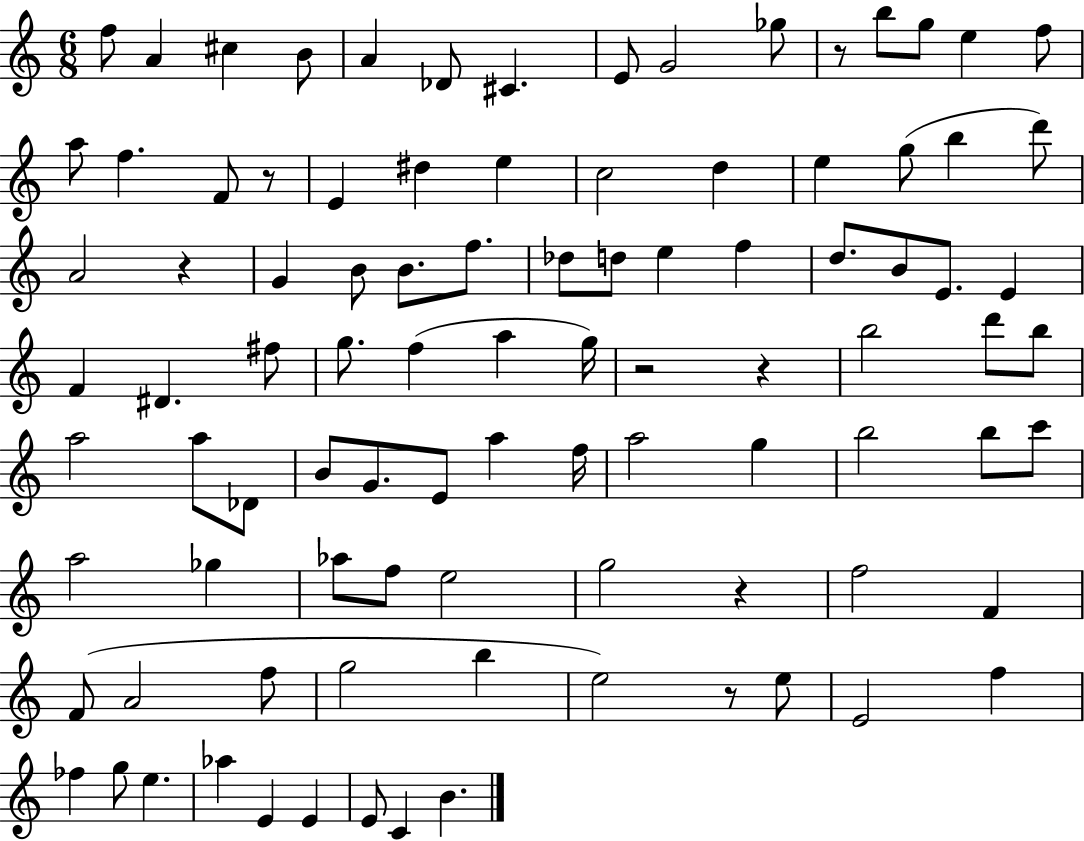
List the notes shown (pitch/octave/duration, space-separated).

F5/e A4/q C#5/q B4/e A4/q Db4/e C#4/q. E4/e G4/h Gb5/e R/e B5/e G5/e E5/q F5/e A5/e F5/q. F4/e R/e E4/q D#5/q E5/q C5/h D5/q E5/q G5/e B5/q D6/e A4/h R/q G4/q B4/e B4/e. F5/e. Db5/e D5/e E5/q F5/q D5/e. B4/e E4/e. E4/q F4/q D#4/q. F#5/e G5/e. F5/q A5/q G5/s R/h R/q B5/h D6/e B5/e A5/h A5/e Db4/e B4/e G4/e. E4/e A5/q F5/s A5/h G5/q B5/h B5/e C6/e A5/h Gb5/q Ab5/e F5/e E5/h G5/h R/q F5/h F4/q F4/e A4/h F5/e G5/h B5/q E5/h R/e E5/e E4/h F5/q Fb5/q G5/e E5/q. Ab5/q E4/q E4/q E4/e C4/q B4/q.